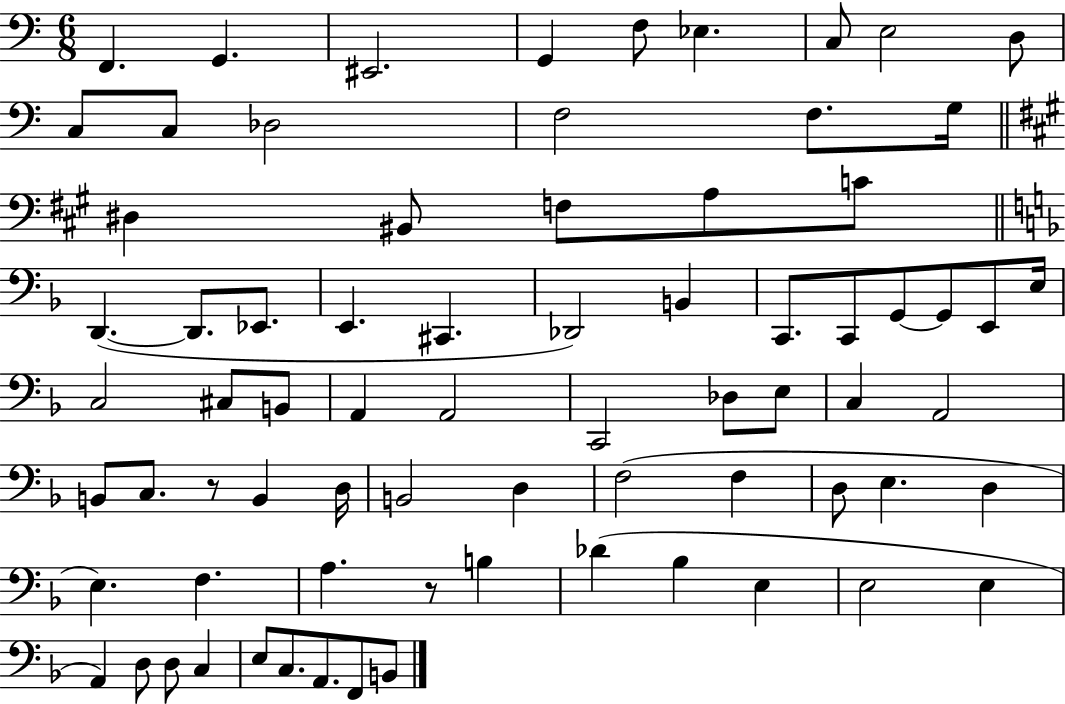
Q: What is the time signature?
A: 6/8